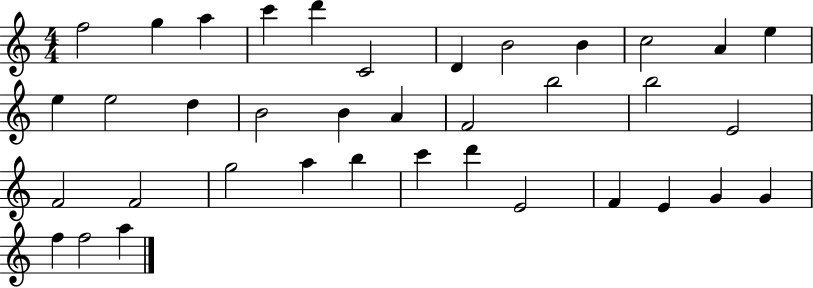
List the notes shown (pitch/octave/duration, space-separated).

F5/h G5/q A5/q C6/q D6/q C4/h D4/q B4/h B4/q C5/h A4/q E5/q E5/q E5/h D5/q B4/h B4/q A4/q F4/h B5/h B5/h E4/h F4/h F4/h G5/h A5/q B5/q C6/q D6/q E4/h F4/q E4/q G4/q G4/q F5/q F5/h A5/q